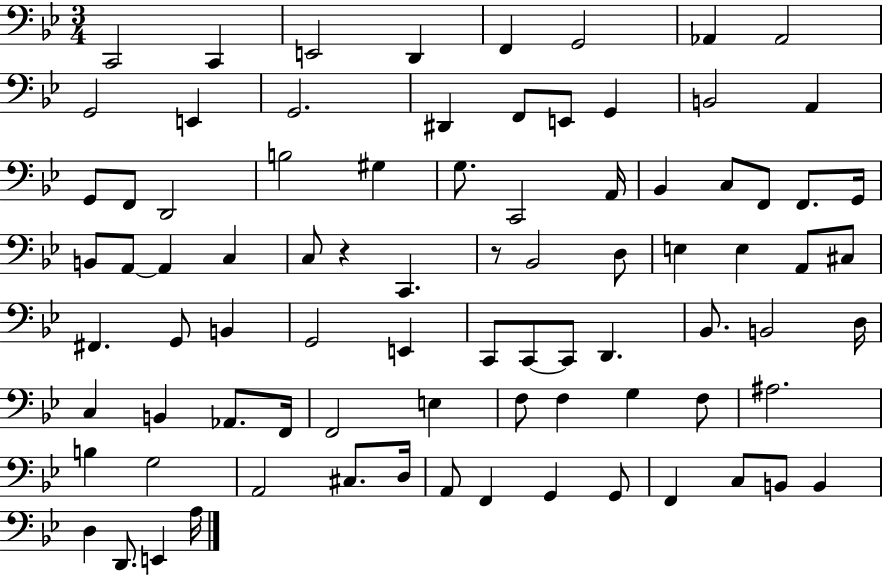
{
  \clef bass
  \numericTimeSignature
  \time 3/4
  \key bes \major
  c,2 c,4 | e,2 d,4 | f,4 g,2 | aes,4 aes,2 | \break g,2 e,4 | g,2. | dis,4 f,8 e,8 g,4 | b,2 a,4 | \break g,8 f,8 d,2 | b2 gis4 | g8. c,2 a,16 | bes,4 c8 f,8 f,8. g,16 | \break b,8 a,8~ a,4 c4 | c8 r4 c,4. | r8 bes,2 d8 | e4 e4 a,8 cis8 | \break fis,4. g,8 b,4 | g,2 e,4 | c,8 c,8~ c,8 d,4. | bes,8. b,2 d16 | \break c4 b,4 aes,8. f,16 | f,2 e4 | f8 f4 g4 f8 | ais2. | \break b4 g2 | a,2 cis8. d16 | a,8 f,4 g,4 g,8 | f,4 c8 b,8 b,4 | \break d4 d,8. e,4 a16 | \bar "|."
}